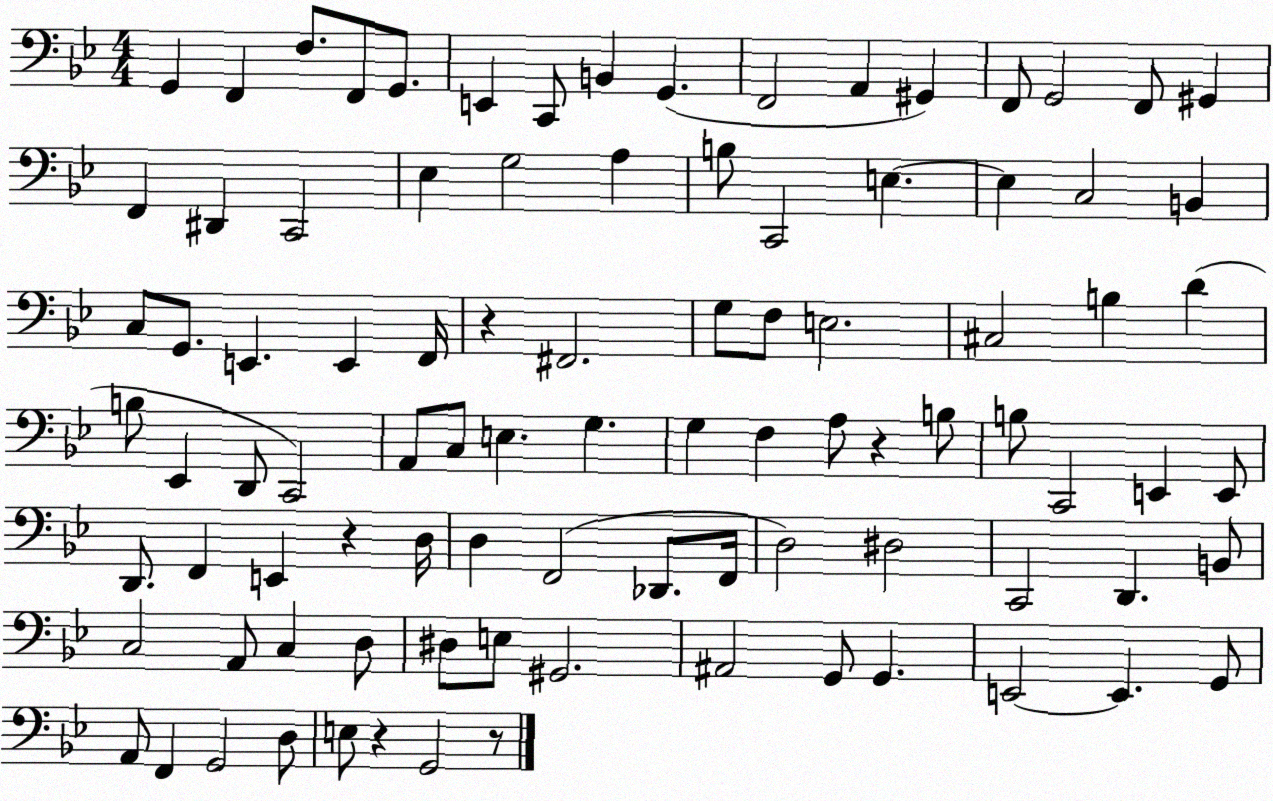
X:1
T:
M:4/4
L:1/8
K:Bb clef=bass
G,,2 F,,2 F,3/2 F,, G,,3/2 | =E,,2 C,, =B,,2 (G,,3 | F,,4 A,,2 ^G,,2) | F,, G,,4 F,, ^G,,2 |
F,,2 ^D,,2 C,,4 | E,2 G,4 A,2 | =B, C,,4 =E,3- | =E,2 C,4 =B,,2 |
C, G,,3/2 =E,,3 =E,,2 F,,/2 | z2 ^F,,6 | G, F, =E,6 | ^C,4 =B,2 (D2 |
=B, E,,2 D,, C,,4) | A,, C, =E,3 G,3 | G,2 F,2 A, z2 =B, | =B, C,,4 =E,,2 =E,, |
D,,3/2 F,,2 =E,,2 z2 D,/2 | D,2 (F,,4 _D,,3/2 F,,/2 | D,4) ^D,4 | C,,4 D,,3 =B,, |
C,4 A,, C,2 D, | ^D, =E, ^G,,6 | ^A,,4 G,, G,,3 | =E,,4- =E,,3 G,, |
A,, F,,2 G,,4 D, | =E, z2 G,,4 z |]